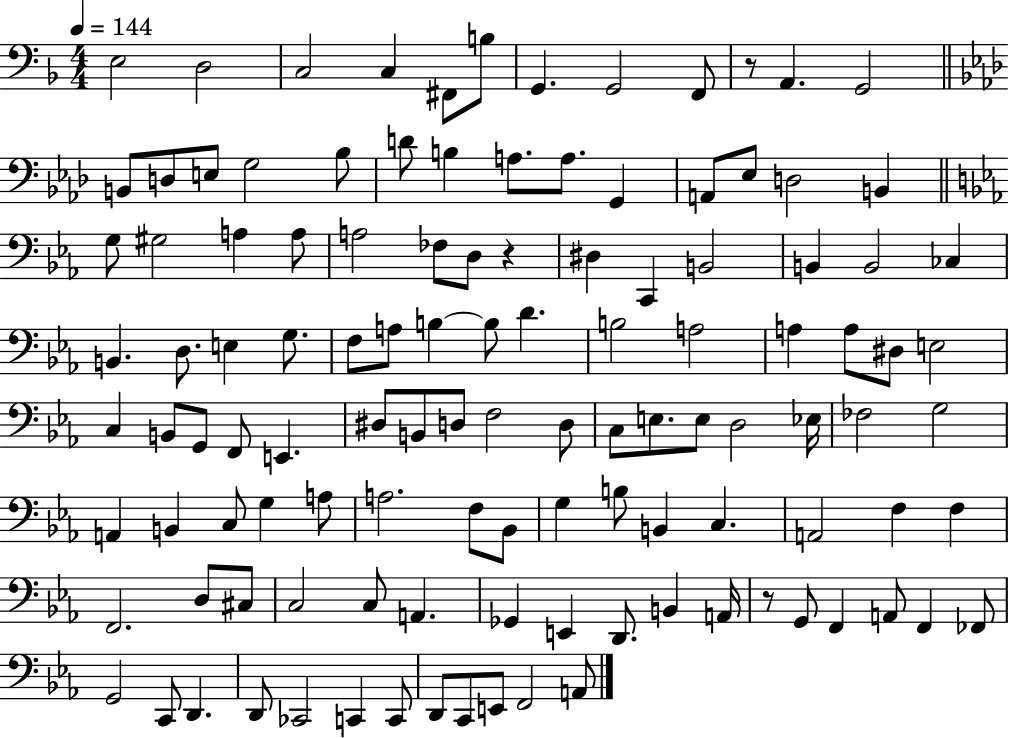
{
  \clef bass
  \numericTimeSignature
  \time 4/4
  \key f \major
  \tempo 4 = 144
  e2 d2 | c2 c4 fis,8 b8 | g,4. g,2 f,8 | r8 a,4. g,2 | \break \bar "||" \break \key aes \major b,8 d8 e8 g2 bes8 | d'8 b4 a8. a8. g,4 | a,8 ees8 d2 b,4 | \bar "||" \break \key c \minor g8 gis2 a4 a8 | a2 fes8 d8 r4 | dis4 c,4 b,2 | b,4 b,2 ces4 | \break b,4. d8. e4 g8. | f8 a8 b4~ b8 d'4. | b2 a2 | a4 a8 dis8 e2 | \break c4 b,8 g,8 f,8 e,4. | dis8 b,8 d8 f2 d8 | c8 e8. e8 d2 ees16 | fes2 g2 | \break a,4 b,4 c8 g4 a8 | a2. f8 bes,8 | g4 b8 b,4 c4. | a,2 f4 f4 | \break f,2. d8 cis8 | c2 c8 a,4. | ges,4 e,4 d,8. b,4 a,16 | r8 g,8 f,4 a,8 f,4 fes,8 | \break g,2 c,8 d,4. | d,8 ces,2 c,4 c,8 | d,8 c,8 e,8 f,2 a,8 | \bar "|."
}